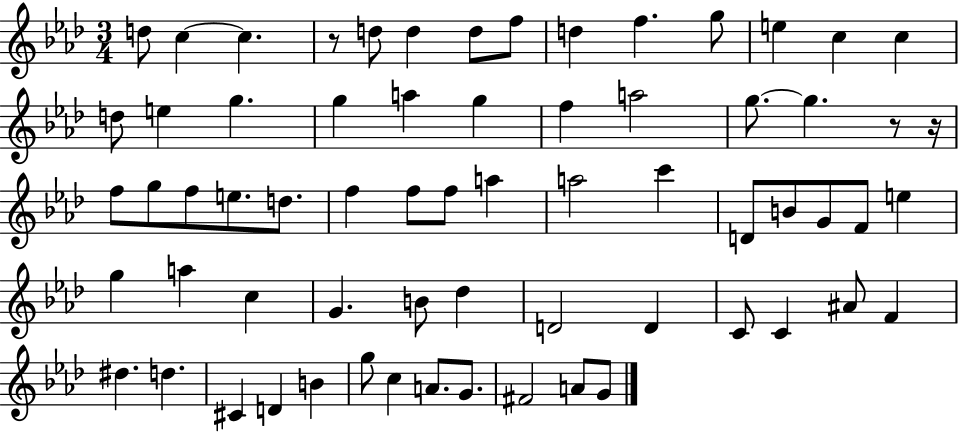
{
  \clef treble
  \numericTimeSignature
  \time 3/4
  \key aes \major
  d''8 c''4~ c''4. | r8 d''8 d''4 d''8 f''8 | d''4 f''4. g''8 | e''4 c''4 c''4 | \break d''8 e''4 g''4. | g''4 a''4 g''4 | f''4 a''2 | g''8.~ g''4. r8 r16 | \break f''8 g''8 f''8 e''8. d''8. | f''4 f''8 f''8 a''4 | a''2 c'''4 | d'8 b'8 g'8 f'8 e''4 | \break g''4 a''4 c''4 | g'4. b'8 des''4 | d'2 d'4 | c'8 c'4 ais'8 f'4 | \break dis''4. d''4. | cis'4 d'4 b'4 | g''8 c''4 a'8. g'8. | fis'2 a'8 g'8 | \break \bar "|."
}